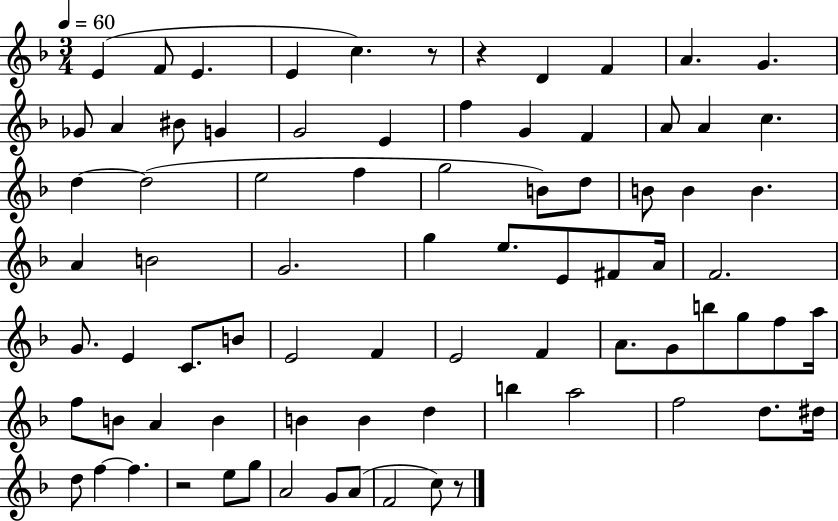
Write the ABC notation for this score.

X:1
T:
M:3/4
L:1/8
Q:1/4=60
K:F
(E2 F E3 | E2 c3) z | z2 D2 F2 | A3 G3 |
_G A2 ^B =G2 | G4 E2 | f2 G2 F2 | A A2 c3 |
d2- (d4 | e4 f2 | g4 =B) d | =B =B2 =B3 |
A2 =B4 | G6 | g2 e3/2 E ^F A/2 | F6 |
G3/2 E2 C3/2 =B | E4 F2 | E4 F2 | A3/2 G =b g f a/2 |
f =B A2 =B2 | =B2 =B2 d2 | =b2 a4 | f4 d3/2 ^d/2 |
d f2- f3 | z4 e g | A4 G (A | F4 c) z |]